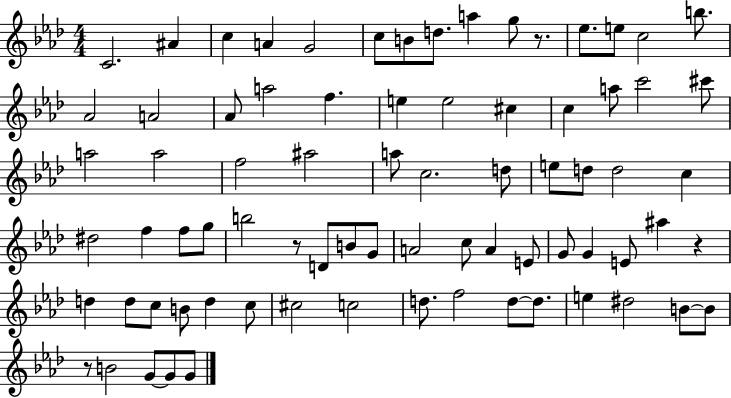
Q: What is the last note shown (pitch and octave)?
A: G4